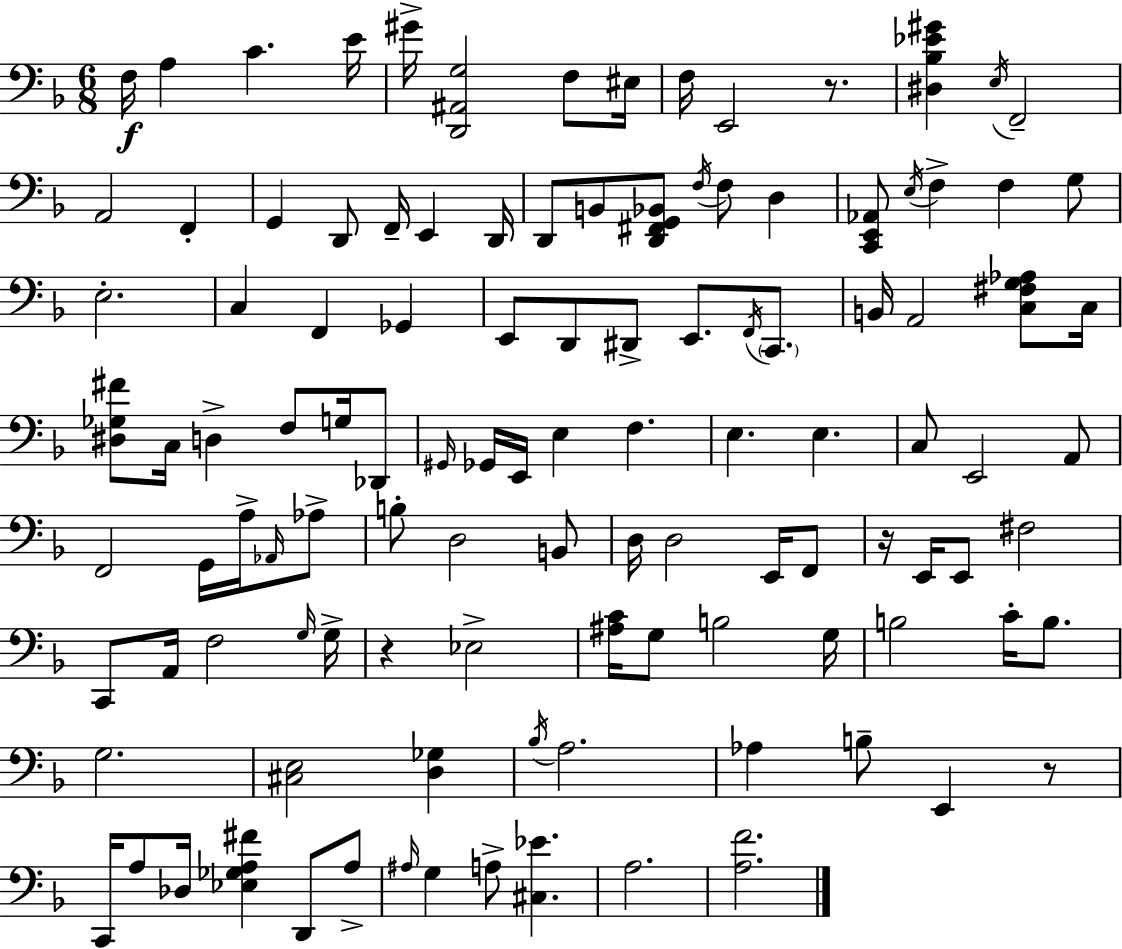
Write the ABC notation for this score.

X:1
T:
M:6/8
L:1/8
K:F clef=bass
!f!F,/2 A,2 C3 E/2 | !accent!^G/2 [D,,^A,,=G,]4 F, ^E,/2 | F,/2 E,,4 z3/2 | [^D,B,_E^G]2 {/=E,/2} !tenuto!F,,4 |
A,,4 .F,,2 | G,,2 D,, !tenuto!F,,/2 E,,2 D,,/2 | D,, =B,, [D,,^F,,G,,_B,,] {/=F,/2} =F, D,2 | [C,,E,,_A,,] {/E,/2} !accent!F,2 F,2 G, |
.E,6 | C,2 F,,2 _G,,2 | E,, D,, !accent!^D,, E,,3/2 {/F,,/2} C,,3/2 | =B,,/2 A,,4 [C,^F,G,_A,] C,/2 |
[^D,_G,^F] C,/2 !accent!=D,2 =F, =G,/2 _D,, | {^G,,/2} _G,,/2 E,,/2 E,2 F,3 | E,3 E,3 | C, E,,4 A,, |
F,,4 G,,/2 !accent!A,/2 {_A,,/2} !accent!_A, | .=B, D,4 =B,, | D,/2 D,4 E,,/2 F,, | z/2 E,,/2 E,, ^F,4 |
C,, A,,/2 F,4 {G,/2} !accent!G,/2 | z2 !accent!_E,4 | [^A,C]/2 G, =B,4 G,/2 | =B,4 .C/2 =B,3/2 |
G,6 | [^C,E,]4 [D,_G,]2 | {/B,/2} A,6 | _A,2 !tenuto!=B, E,,2 z |
C,,/2 A, _D,/2 [_E,_G,A,^F]2 =D,, !accent!A, | {^A,/2} G,2 !accent!=A, [^C,_E]3 | A,6 | [A,F]6 |]